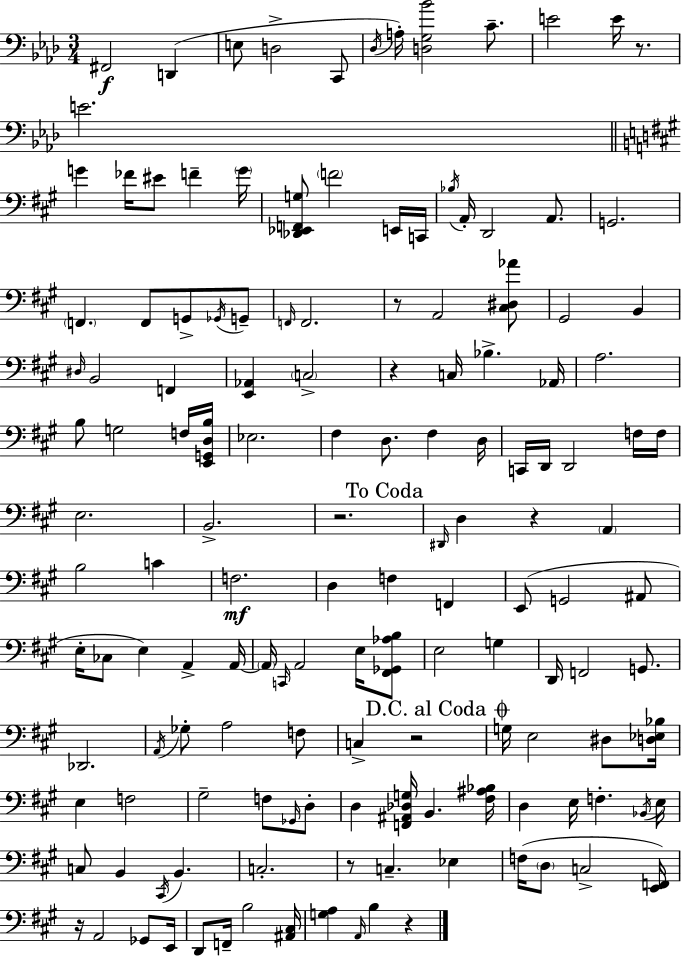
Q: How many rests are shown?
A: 9